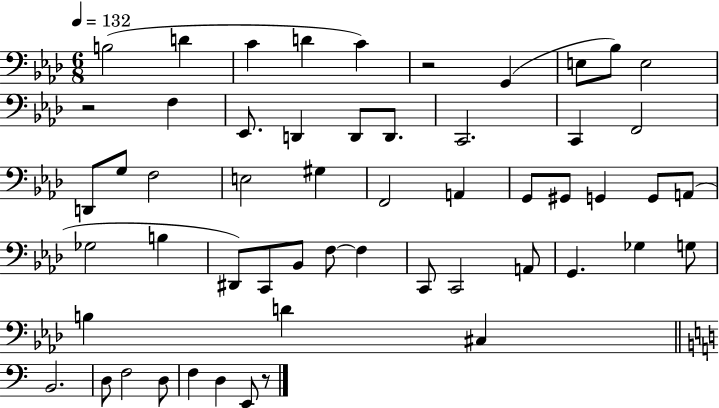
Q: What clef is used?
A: bass